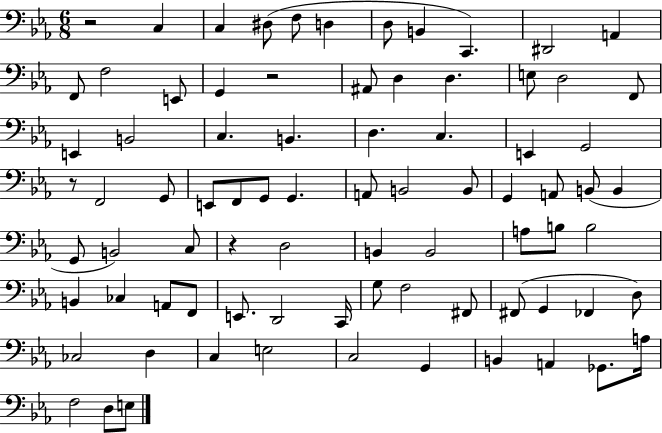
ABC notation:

X:1
T:
M:6/8
L:1/8
K:Eb clef=bass
z4 C,2 | C,2 (^D, F, =D,2 | D, =B,,2 C,,3) | ^D,,4 =A,,2 |
F,, F,4 =E,, | G,,2 z4 | ^A,, D,2 D,3 | =E, D,4 F,, |
=E,,2 =B,,4 | C,3 =B,,3 | D,3 C,3 | =E,,2 G,,4 |
z F,,4 G,, | =E,, F,, G,, G,,3 | =A,, =B,,4 =B,, | G,,2 =A,, (=B,, =B,,2 |
G,, =B,,4) C, | z2 D,4 | =B,,2 =B,,4 | =A, =B, =B,4 |
=B,,2 _C,2 =A,, F,, | =E,,3/2 D,,4 C,,/2 | G, F,4 ^F,, | (^F,, G,,2 _F,,2 D,) |
_C,4 D,2 | C,2 =E,4 | C,4 G,,2 | =B,,2 =A,,2 _G,,3/2 =A,/2 |
F,4 D, =E, |]